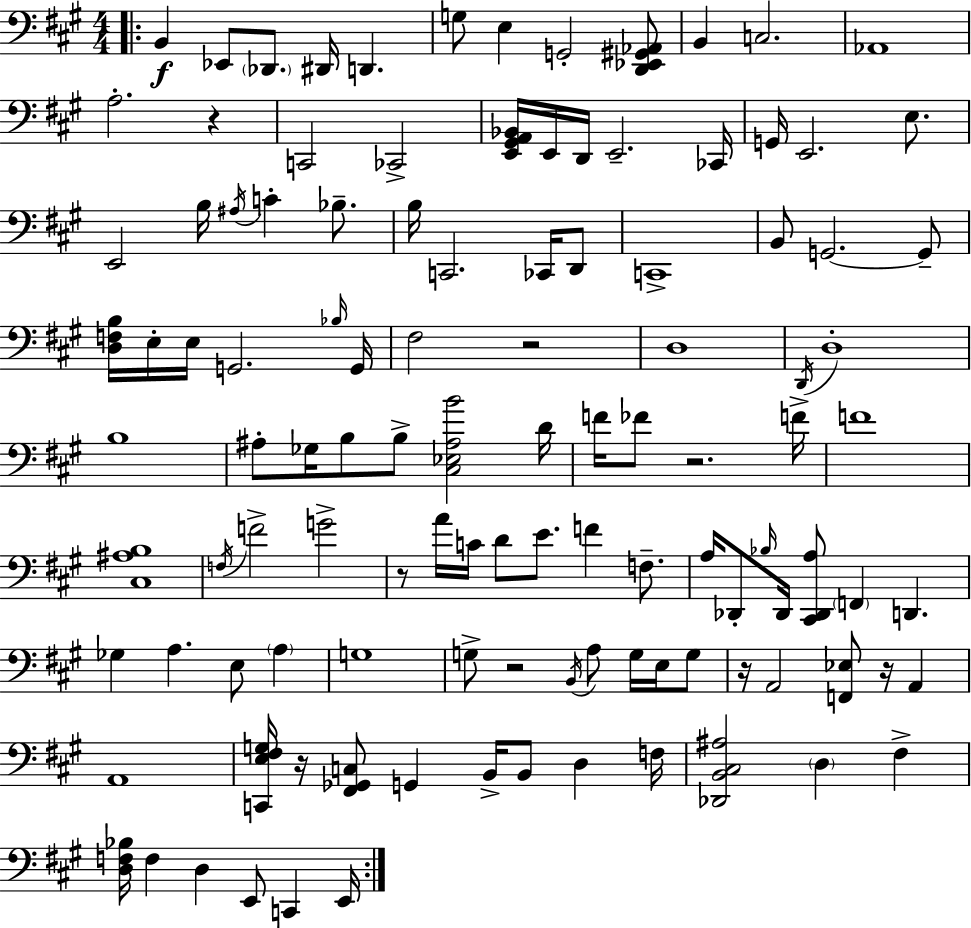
X:1
T:
M:4/4
L:1/8
K:A clef=bass
|: !f!B,,2 _E,, _D,,3/2 ^D,,/2 =D,,3 | =G, E,2 .=G,,4 [D,,_E,,^G,,_A,,] | B,,2 =C,6 | _A,,8 |
.A,6 z2 | =C,,4 !accent!_C,,4 | [E,,G,,A,,_B,,]/2 E,,/2 D,,/2 !tenuto!E,,6 _C,,/2 | =G,,/2 E,,6 E,3/2 |
E,,4 B,/2 {/^A,/2} .=C2 !tenuto!_B,3/2 | B,/2 =C,,6 _C,,/2 D,, | !accent!=C,,8 | B,, =G,,6- !tenuto!=G,, |
[D,=F,B,]/2 .E,/2 E,/2 =G,,6 {_B,/2} =G,,/2 | F,4 z4 | D,8 | {/D,,/2} .D,8 |
B,8 | .^A, _G,/2 B, !accent!B, [C,_E,^A,B]4 D/2 | =F/2 _F z6 !accent!=F/2 | =F8 |
[C,^A,B,]8 | {/=F,/2} !accent!=F4 !accent!=G4 | z A/2 =C/2 D E3/2 =F2 !tenuto!=F,3/2 | A,/2 ._D,, {_B,/2} _D,,/2 [C,,_D,,A,] =F,,2 =D,,3 |
_G,2 A,3 E, A,2 | =G,8 | !accent!=G, z4 {/B,,/2} A, =G,/2 E,/2 =G, | z/2 A,,4 [=F,,_E,] z/2 A,,2 |
A,,8 | [=C,,E,F,=G,]/2 z/2 [F,,_G,,=C,] =G,,2 !accent!B,,/2 B,, D,2 =F,/2 | [_D,,B,,C,^A,]4 =D,2 !accent!F,2 | [D,=F,_B,]/2 =F,2 D,2 E,, =C,,2 E,,/2 :|